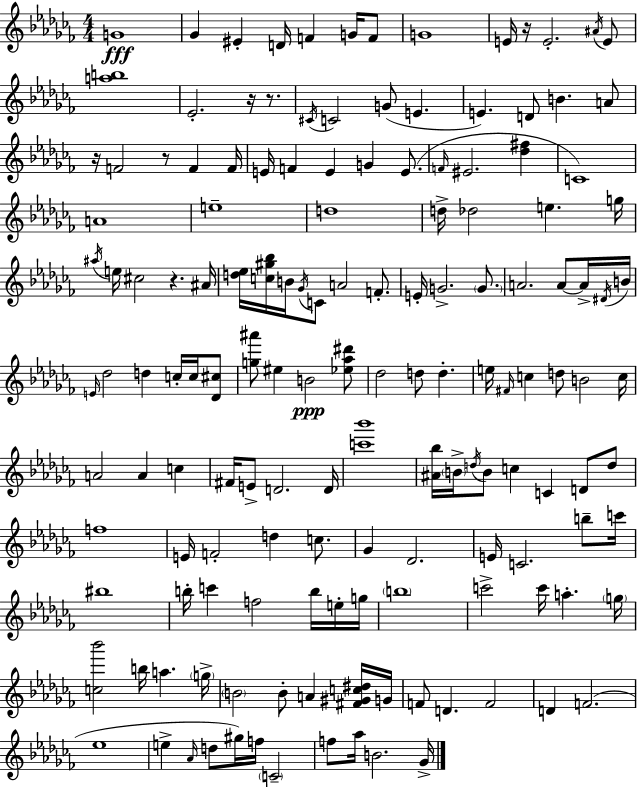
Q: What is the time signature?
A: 4/4